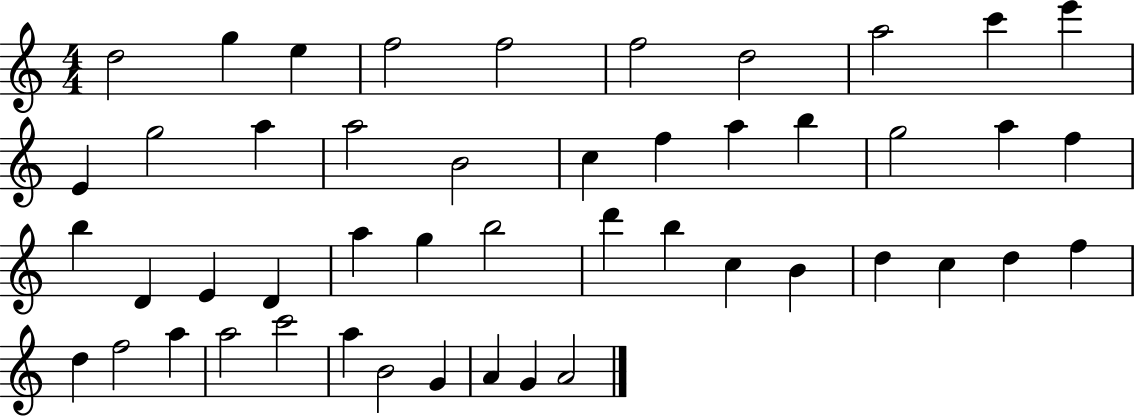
{
  \clef treble
  \numericTimeSignature
  \time 4/4
  \key c \major
  d''2 g''4 e''4 | f''2 f''2 | f''2 d''2 | a''2 c'''4 e'''4 | \break e'4 g''2 a''4 | a''2 b'2 | c''4 f''4 a''4 b''4 | g''2 a''4 f''4 | \break b''4 d'4 e'4 d'4 | a''4 g''4 b''2 | d'''4 b''4 c''4 b'4 | d''4 c''4 d''4 f''4 | \break d''4 f''2 a''4 | a''2 c'''2 | a''4 b'2 g'4 | a'4 g'4 a'2 | \break \bar "|."
}